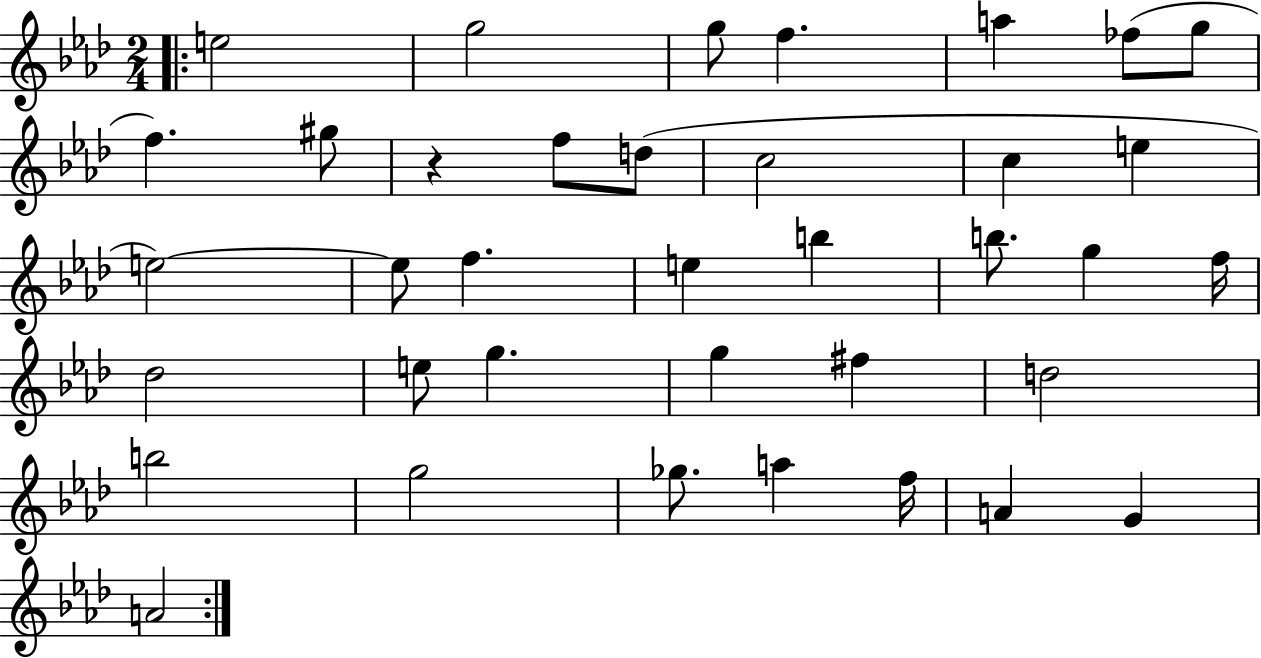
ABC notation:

X:1
T:
M:2/4
L:1/8
K:Ab
|: =e4 | g4 | g f3 | =a2 (_f g |
f3) ^g | z2 f (=d | c4 | c2 =e2 |
=e4-) | =e f3 | =e2 =b2 | =b3/2 g2 f/2 |
d4 | =e g3 | g2 ^f2 | =d4 |
=b4 | g4 | _g3/2 =a2 f/2 | =A2 G2 |
=A4 :|